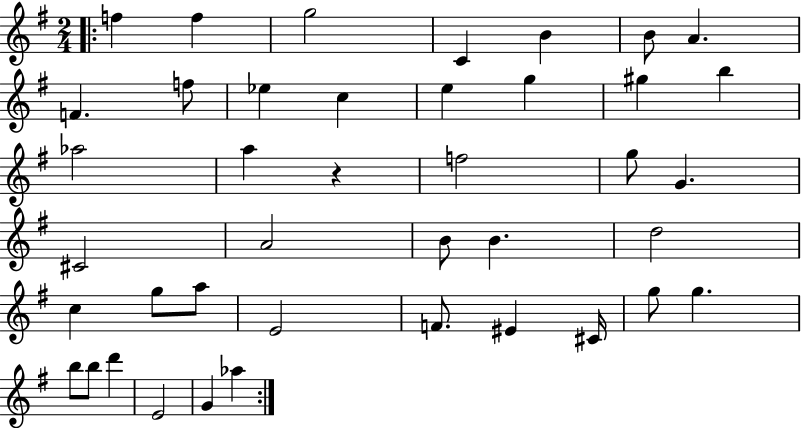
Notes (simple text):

F5/q F5/q G5/h C4/q B4/q B4/e A4/q. F4/q. F5/e Eb5/q C5/q E5/q G5/q G#5/q B5/q Ab5/h A5/q R/q F5/h G5/e G4/q. C#4/h A4/h B4/e B4/q. D5/h C5/q G5/e A5/e E4/h F4/e. E#4/q C#4/s G5/e G5/q. B5/e B5/e D6/q E4/h G4/q Ab5/q